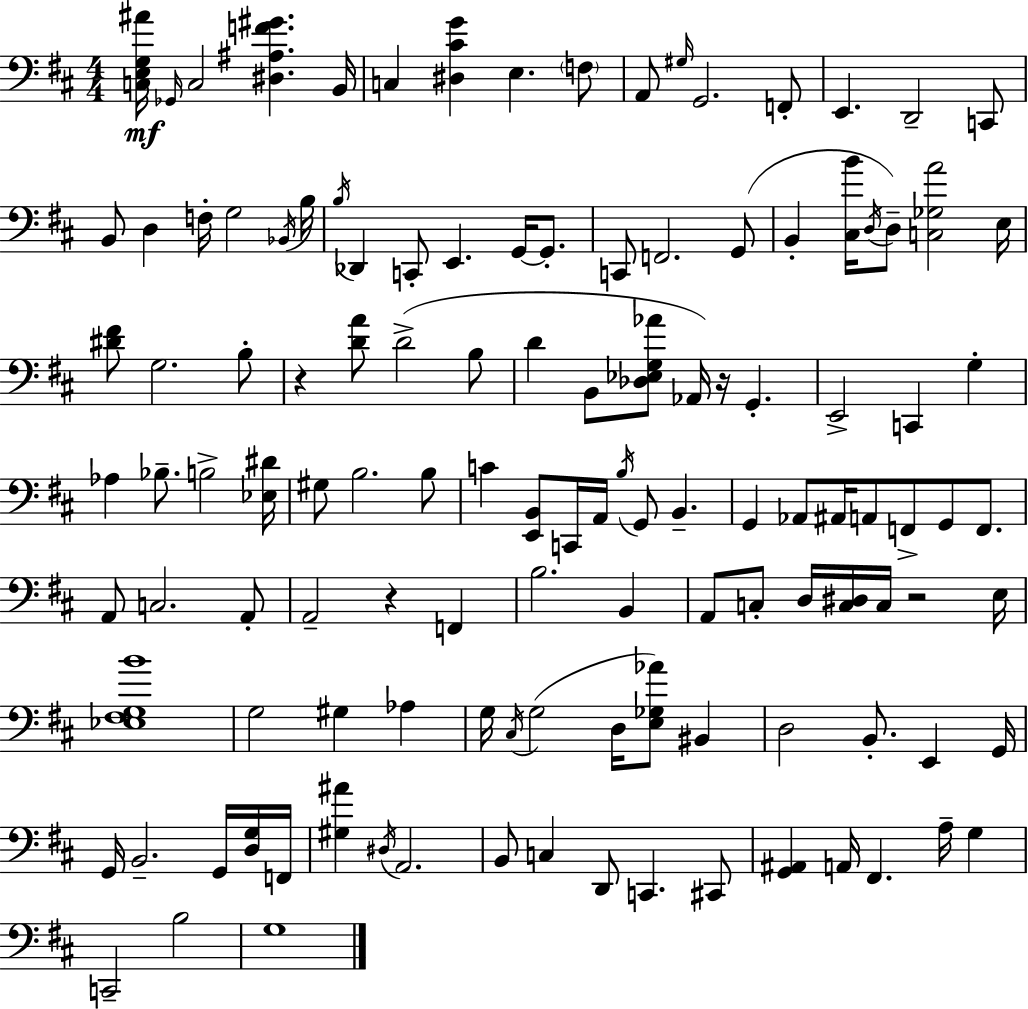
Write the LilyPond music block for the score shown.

{
  \clef bass
  \numericTimeSignature
  \time 4/4
  \key d \major
  <c e g ais'>16\mf \grace { ges,16 } c2 <dis ais f' gis'>4. b,16 | c4 <dis cis' g'>4 e4. \parenthesize f8 | a,8 \grace { gis16 } g,2. f,8-. | e,4. d,2-- c,8 | \break b,8 d4 f16-. g2 \acciaccatura { bes,16 } b16 | \acciaccatura { b16 } des,4 c,8-. e,4. g,16~ g,8.-. | c,8 f,2. g,8( | b,4-. <cis b'>16 \acciaccatura { d16 }) d8-- <c ges a'>2 e16 | \break <dis' fis'>8 g2. b8-. | r4 <d' a'>8 d'2->( b8 | d'4 b,8 <des ees g aes'>8 aes,16) r16 g,4.-. | e,2-> c,4 g4-. | \break aes4 bes8.-- b2-> <ees dis'>16 | gis8 b2. b8 | c'4 <e, b,>8 c,16 a,16 \acciaccatura { b16 } g,8 b,4.-- | g,4 aes,8 ais,16 a,8 f,8-> g,8 f,8. | \break a,8 c2. a,8-. | a,2-- r4 f,4 | b2. b,4 | a,8 c8-. d16 <c dis>16 c16 r2 e16 | \break <ees fis g b'>1 | g2 gis4 aes4 | g16 \acciaccatura { cis16 } g2( d16 <e ges aes'>8) bis,4 | d2 b,8.-. e,4 g,16 | \break g,16 b,2.-- g,16 <d g>16 f,16 | <gis ais'>4 \acciaccatura { dis16 } a,2. | b,8 c4 d,8 c,4. cis,8 | <g, ais,>4 a,16 fis,4. a16-- g4 | \break c,2-- b2 | g1 | \bar "|."
}